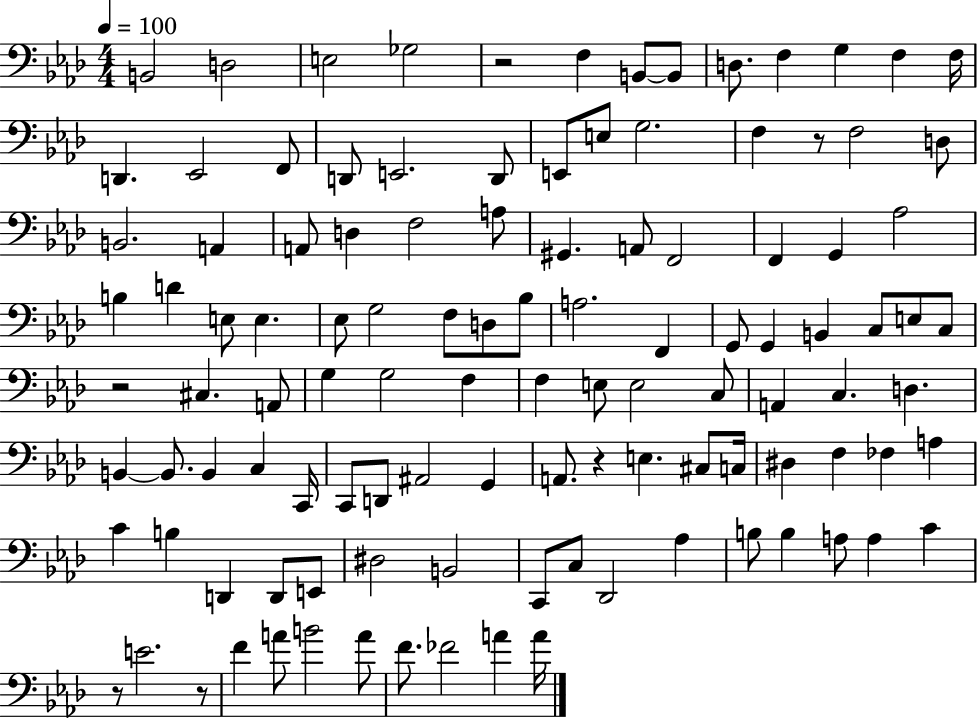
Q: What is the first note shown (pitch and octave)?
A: B2